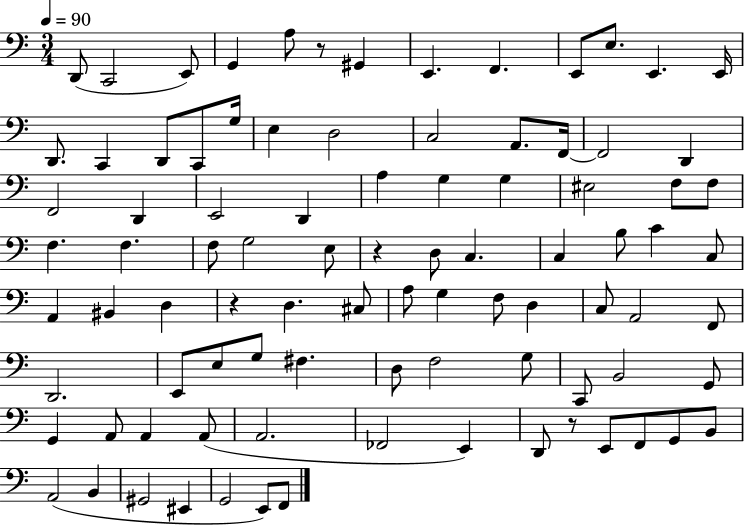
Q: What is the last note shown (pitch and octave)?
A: F2